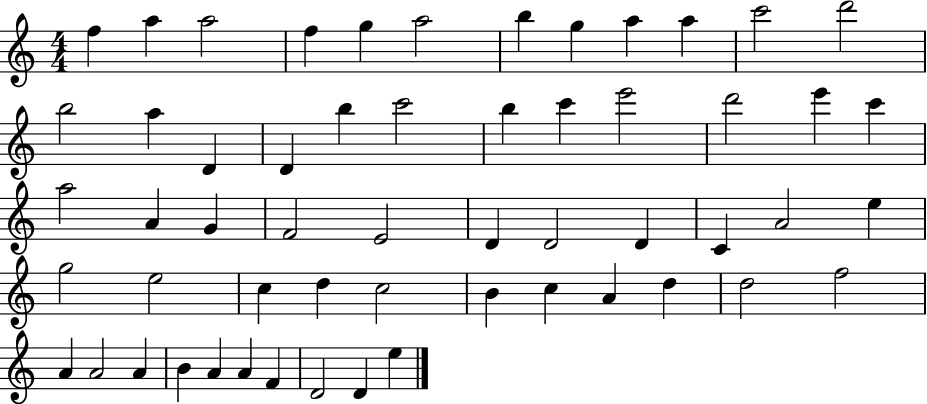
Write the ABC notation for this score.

X:1
T:
M:4/4
L:1/8
K:C
f2 a2 a4 | f2 g2 a4 | b2 g2 a2 a2 | c'4 d'4 |
b4 a2 D2 | D2 b2 c'4 | b2 c'2 e'4 | d'4 e'2 c'2 |
a4 A2 G2 | F4 E4 | D2 D4 D2 | C2 A4 e2 |
g4 e4 | c2 d2 c4 | B2 c2 A2 d2 | d4 f4 |
A2 A4 A2 | B2 A2 A2 F2 | D4 D2 e2 |]